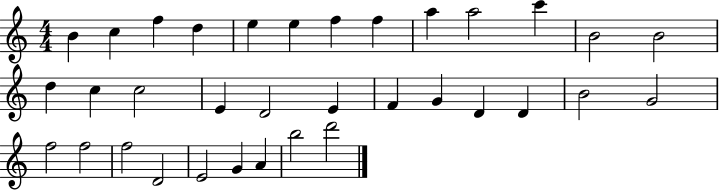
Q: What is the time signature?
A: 4/4